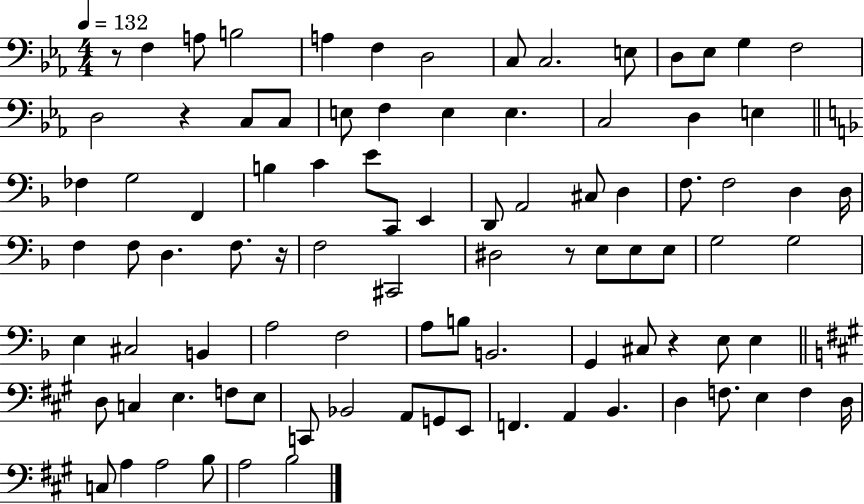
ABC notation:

X:1
T:
M:4/4
L:1/8
Q:1/4=132
K:Eb clef=bass
z F,2 =A, =B,4 | =A,2 F,2 D,4 | C, C,6 =E, | D, E, G,2 F,4 |
D,4 z2 C, C, | =E, F,2 =E,2 =E,3 | C,4 D,2 =E,2 ||
K:Dm clef=bass
_F,2 G,4 =F,,2 | =B,2 C2 E C,, E,,2 | D,, A,,4 ^C, D,2 | F,3/2 F,4 D,2 D,/2 |
F,2 F, D,3 F,3/2 z/2 | F,4 ^C,,4 | ^D,4 z E, E, E, | G,4 G,4 |
E,2 ^C,4 =B,,2 | A,4 F,4 | A, =B, =B,,6 | G,,2 ^C, z2 E, E,2 ||
K:A clef=bass
D, =C,2 E,3 =F, E, | =C,, _B,,4 A,, =G,, E,, | =F,,3 A,,2 B,,3 | D,2 =F,3/2 E,2 =F,2 D,/2 |
=C, A,2 A,4 B, | A,4 B,4 |]